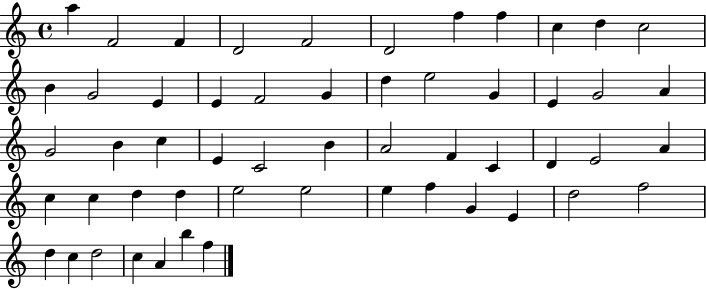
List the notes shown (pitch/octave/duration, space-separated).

A5/q F4/h F4/q D4/h F4/h D4/h F5/q F5/q C5/q D5/q C5/h B4/q G4/h E4/q E4/q F4/h G4/q D5/q E5/h G4/q E4/q G4/h A4/q G4/h B4/q C5/q E4/q C4/h B4/q A4/h F4/q C4/q D4/q E4/h A4/q C5/q C5/q D5/q D5/q E5/h E5/h E5/q F5/q G4/q E4/q D5/h F5/h D5/q C5/q D5/h C5/q A4/q B5/q F5/q